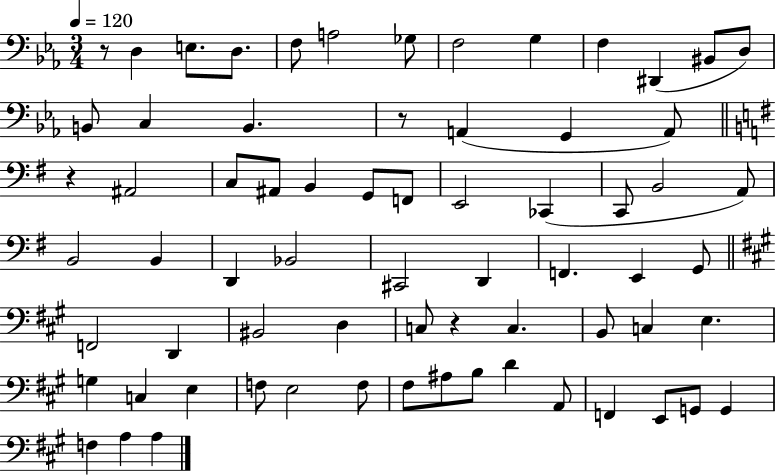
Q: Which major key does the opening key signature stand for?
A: Eb major